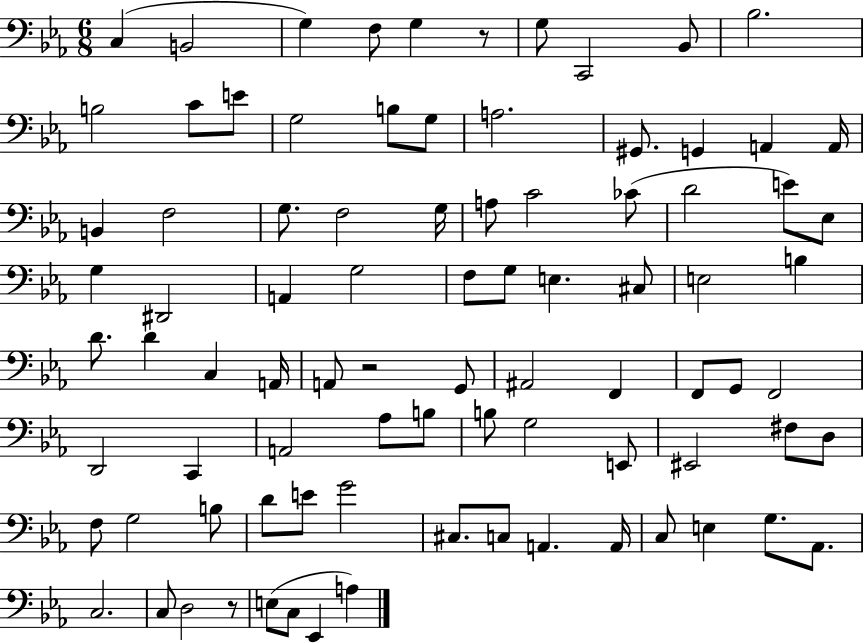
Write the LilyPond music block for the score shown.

{
  \clef bass
  \numericTimeSignature
  \time 6/8
  \key ees \major
  c4( b,2 | g4) f8 g4 r8 | g8 c,2 bes,8 | bes2. | \break b2 c'8 e'8 | g2 b8 g8 | a2. | gis,8. g,4 a,4 a,16 | \break b,4 f2 | g8. f2 g16 | a8 c'2 ces'8( | d'2 e'8) ees8 | \break g4 dis,2 | a,4 g2 | f8 g8 e4. cis8 | e2 b4 | \break d'8. d'4 c4 a,16 | a,8 r2 g,8 | ais,2 f,4 | f,8 g,8 f,2 | \break d,2 c,4 | a,2 aes8 b8 | b8 g2 e,8 | eis,2 fis8 d8 | \break f8 g2 b8 | d'8 e'8 g'2 | cis8. c8 a,4. a,16 | c8 e4 g8. aes,8. | \break c2. | c8 d2 r8 | e8( c8 ees,4 a4) | \bar "|."
}